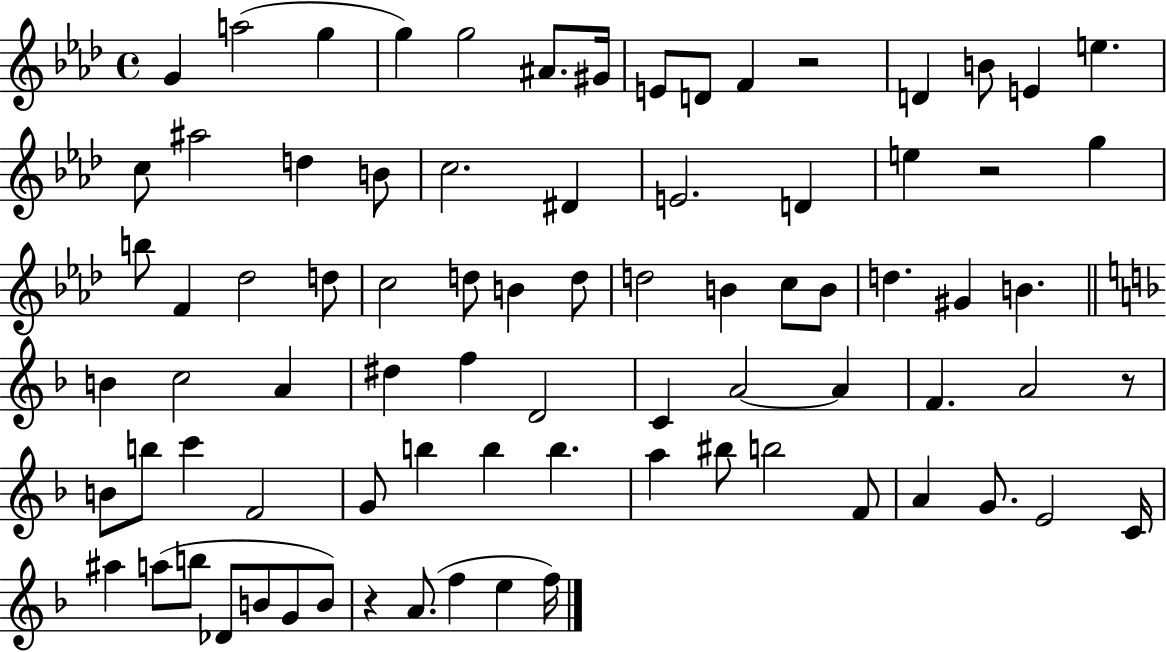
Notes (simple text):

G4/q A5/h G5/q G5/q G5/h A#4/e. G#4/s E4/e D4/e F4/q R/h D4/q B4/e E4/q E5/q. C5/e A#5/h D5/q B4/e C5/h. D#4/q E4/h. D4/q E5/q R/h G5/q B5/e F4/q Db5/h D5/e C5/h D5/e B4/q D5/e D5/h B4/q C5/e B4/e D5/q. G#4/q B4/q. B4/q C5/h A4/q D#5/q F5/q D4/h C4/q A4/h A4/q F4/q. A4/h R/e B4/e B5/e C6/q F4/h G4/e B5/q B5/q B5/q. A5/q B#5/e B5/h F4/e A4/q G4/e. E4/h C4/s A#5/q A5/e B5/e Db4/e B4/e G4/e B4/e R/q A4/e. F5/q E5/q F5/s